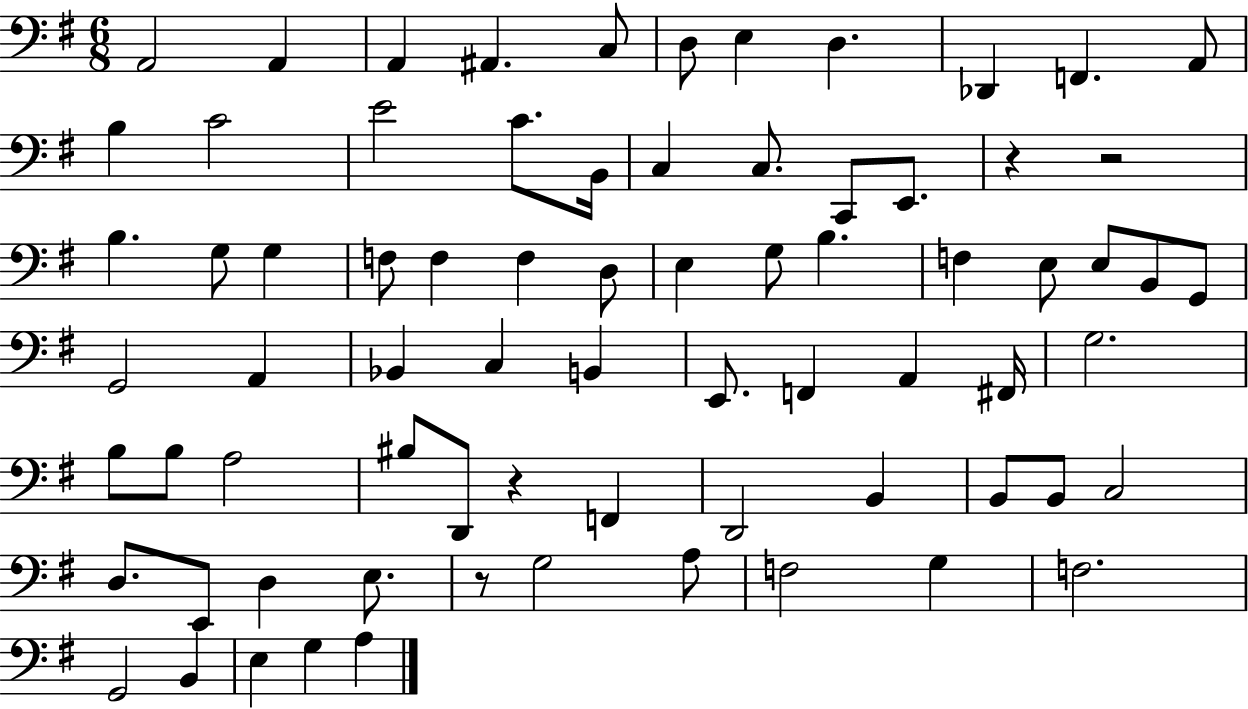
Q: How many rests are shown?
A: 4